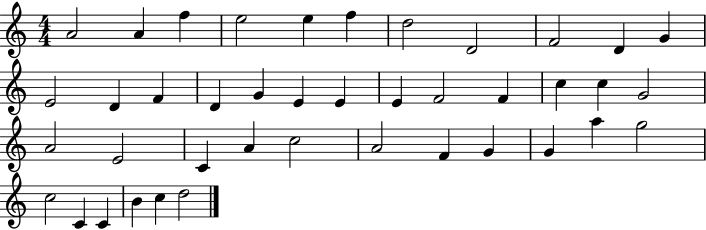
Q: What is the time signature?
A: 4/4